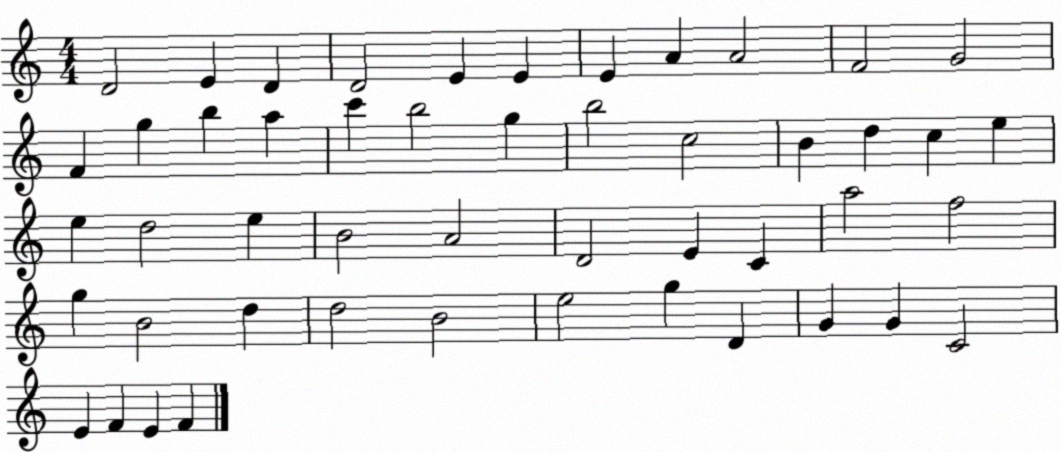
X:1
T:
M:4/4
L:1/8
K:C
D4 E2 D2 | D4 E2 E2 | E2 A2 A4 | F4 G4 |
F2 g2 b2 a2 | c'2 b4 g2 | b4 c4 | B2 d2 c2 e2 |
e2 d4 e2 | B4 A4 | D4 E2 C2 | a4 f4 |
g2 B4 d2 | d4 B4 | e4 g2 D2 | G2 G2 C4 |
E2 F2 E2 F2 |]